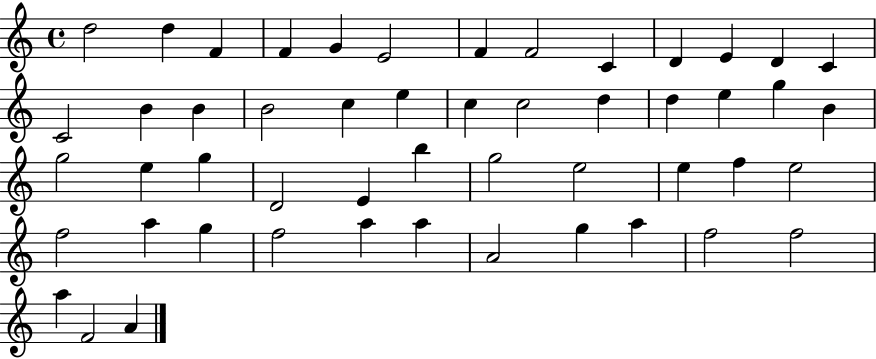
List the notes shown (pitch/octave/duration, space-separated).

D5/h D5/q F4/q F4/q G4/q E4/h F4/q F4/h C4/q D4/q E4/q D4/q C4/q C4/h B4/q B4/q B4/h C5/q E5/q C5/q C5/h D5/q D5/q E5/q G5/q B4/q G5/h E5/q G5/q D4/h E4/q B5/q G5/h E5/h E5/q F5/q E5/h F5/h A5/q G5/q F5/h A5/q A5/q A4/h G5/q A5/q F5/h F5/h A5/q F4/h A4/q